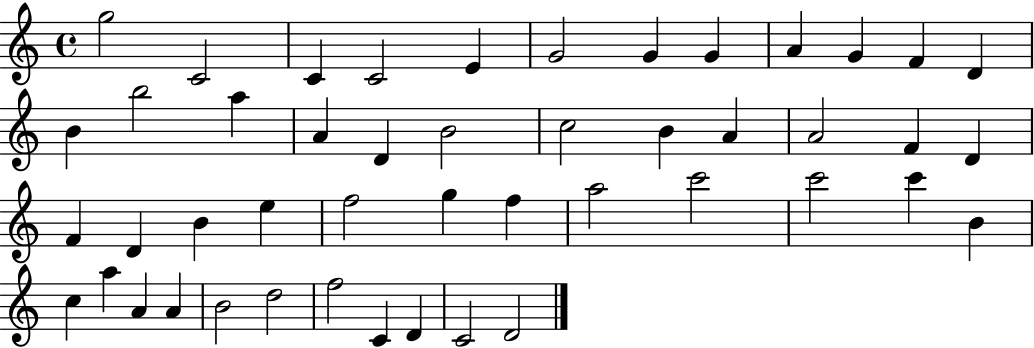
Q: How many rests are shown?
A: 0